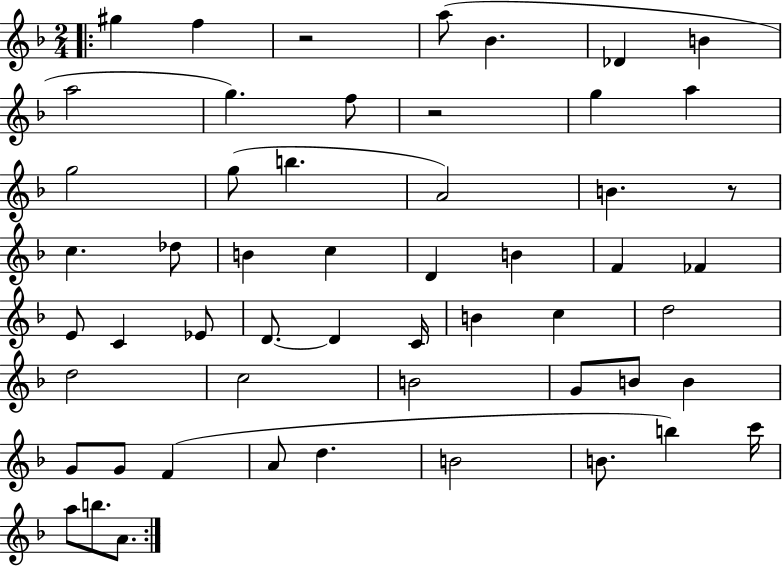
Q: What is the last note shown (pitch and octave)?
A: A4